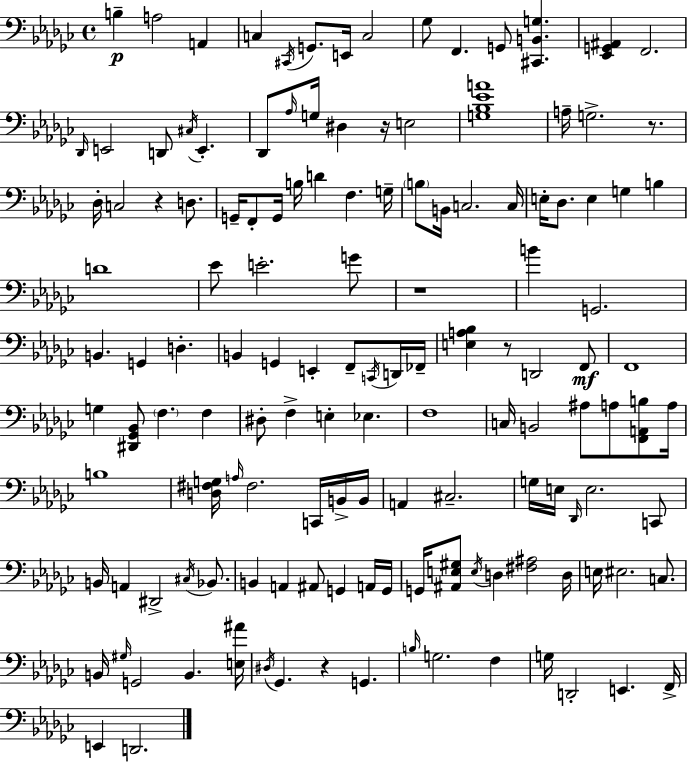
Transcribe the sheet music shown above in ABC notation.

X:1
T:
M:C
L:1/8
K:Ebm clef=bass
!p!!tenuto!=B,2 =A,4 =A,,2 | =C,2 {/^C,,/2} =G,,3/2 =E,,/2 =C,4 | G, F,,3 =G,, [^C,,=B,,=G,]3 | [E,,=G,,^A,,]2 F,,6 |
{D,,/2} =E,,4 =D,, {/^C,/2} .=E,,3 | D,, {A,/2} =G,/2 ^D,2 z/2 =E,4 | [=G,B,E=A]8 | !tenuto!=A,/2 !accent!=G,6 z3/2 |
.D,/2 =C,4 z2 =D,3/2 | !tenuto!=G,,/2 .F,, =G,,/2 =B,/2 =D2 F,3 !tenuto!=G,/2 | =B, =B,,/2 =C,6 =C,/2 | .=E,/2 D,3/2 =E,2 =G,2 =B,2 |
=D8 | E .=E6 =G | z8 | =B2 =G,,6 |
=B,,3 =G,,2 .=D,3 | =B,,2 =G,,2 .=E,,2 !tenuto!F,, {/=C,,/2} =D,,/2 !tenuto!_F,,/2 | [=E,=A,B,]2 z =D,,4 !mf!F,, | F,,8 |
=G,2 [^D,,_G,,B,,] F,3 F,2 | .^D, !accent!F,2 .=E,2 _E,3 | F,8 | =C,/2 =B,,4 ^A, =A, [F,,=A,,=B,] =A,/2 |
=B,8 | [=D,^F,=G,]/2 {=A,/2} ^F,6 =C,,/2 !accent!=B,,/2 =B,,/2 | =A,,2 !tenuto!^C,6 | =G,/2 =E,/2 {D,,/2} =E,6 =C,, |
=B,,/2 =A,,2 !accent!^D,,4 {/^C,/2} _B,,3/2 | =B,,2 =A,,2 ^A,, =G,,2 =A,,/2 =G,,/2 | =G,,/2 [^A,,=E,^G,] {/=E,/2} =D,2 [^F,^A,]4 =D,/2 | =E,/2 ^E,6 =C,3/2 |
=B,,/2 {^G,/2} =G,,4 =B,,3 [=E,^A]/2 | {/^D,/2} G,,3 z2 =G,,3 | {=B,/2} =G,6 F,2 | =G,/2 .=D,,4 =E,,3 !accent!F,,/2 |
=E,,2 =D,,6 |]